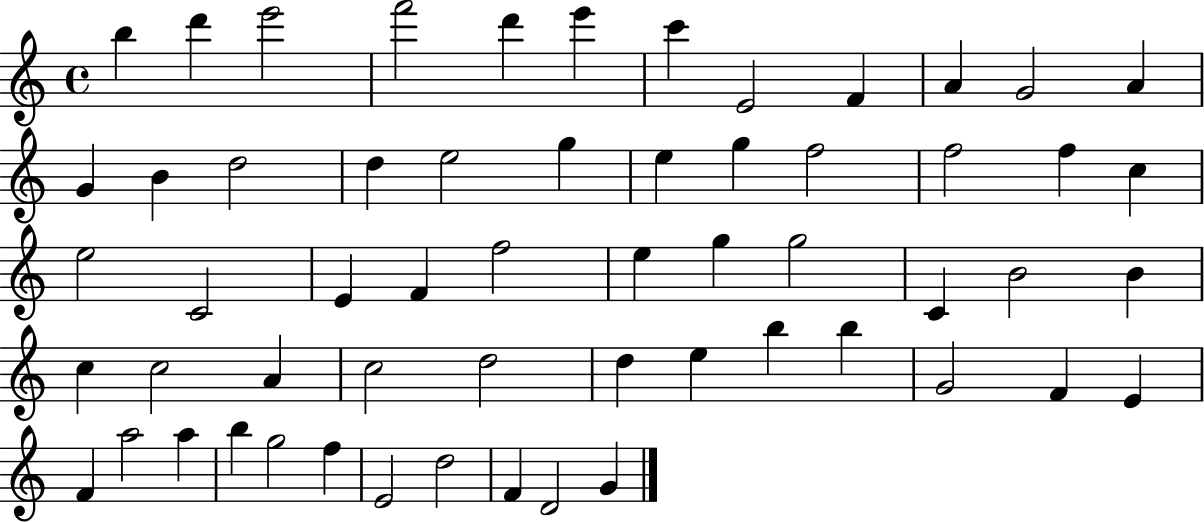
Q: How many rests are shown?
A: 0